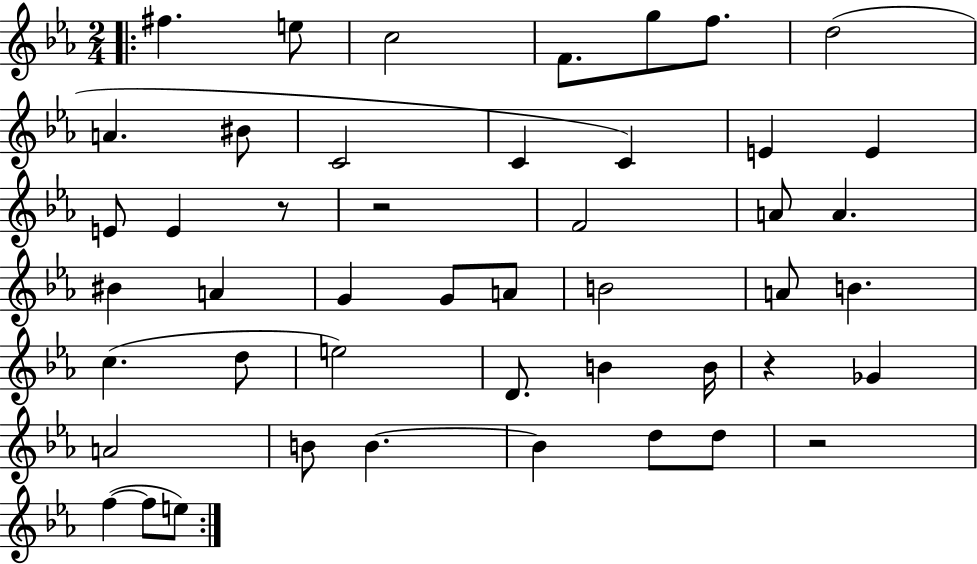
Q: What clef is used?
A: treble